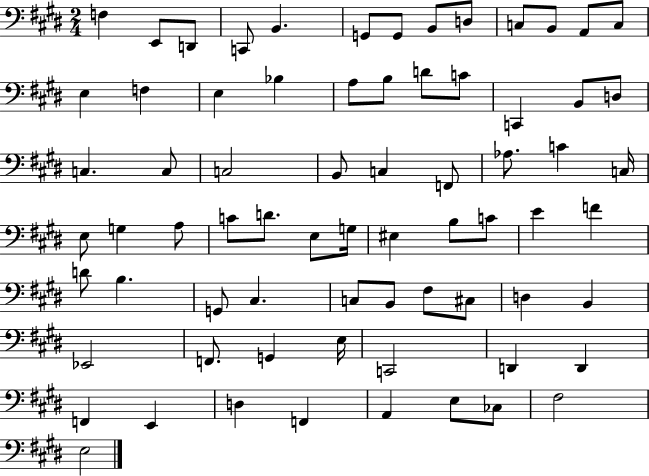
{
  \clef bass
  \numericTimeSignature
  \time 2/4
  \key e \major
  f4 e,8 d,8 | c,8 b,4. | g,8 g,8 b,8 d8 | c8 b,8 a,8 c8 | \break e4 f4 | e4 bes4 | a8 b8 d'8 c'8 | c,4 b,8 d8 | \break c4. c8 | c2 | b,8 c4 f,8 | aes8. c'4 c16 | \break e8 g4 a8 | c'8 d'8. e8 g16 | eis4 b8 c'8 | e'4 f'4 | \break d'8 b4. | g,8 cis4. | c8 b,8 fis8 cis8 | d4 b,4 | \break ees,2 | f,8. g,4 e16 | c,2 | d,4 d,4 | \break f,4 e,4 | d4 f,4 | a,4 e8 ces8 | fis2 | \break e2 | \bar "|."
}